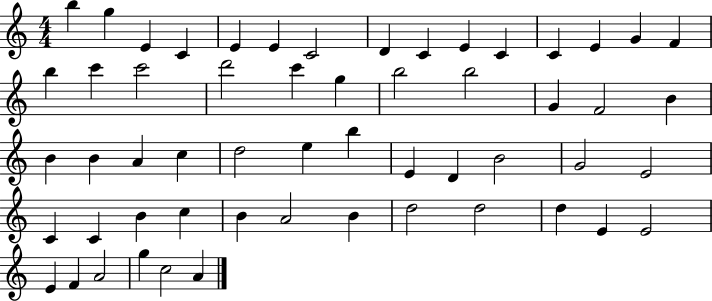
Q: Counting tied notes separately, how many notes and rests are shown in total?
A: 56